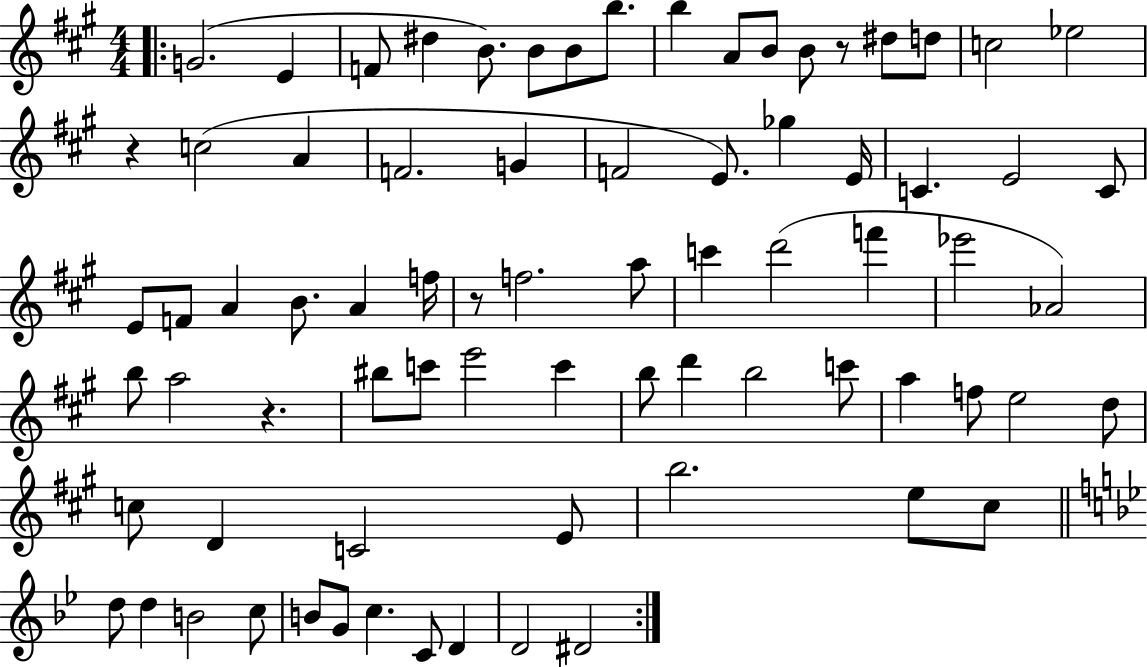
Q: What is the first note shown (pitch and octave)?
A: G4